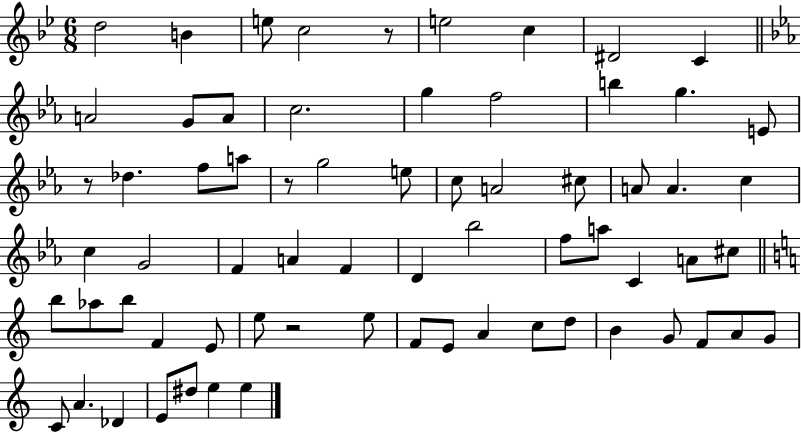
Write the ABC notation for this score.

X:1
T:
M:6/8
L:1/8
K:Bb
d4 =B2 | =e c4 z | =e4 c2 | ^D4 C2 ||
K:Eb
=A4 G =A | c6 | g2 f4 | =b2 g3 =E |
z _d3 f =a | z g4 =e | c =A4 ^c | =A =A3 c2 |
c2 G4 | F2 =A2 F2 | D2 b4 | f =a C2 =A ^c ||
K:Am
b _a b F2 E | e z4 e | F E A2 c d | B2 G F A G |
C A3 _D2 | E ^d e2 e2 |]